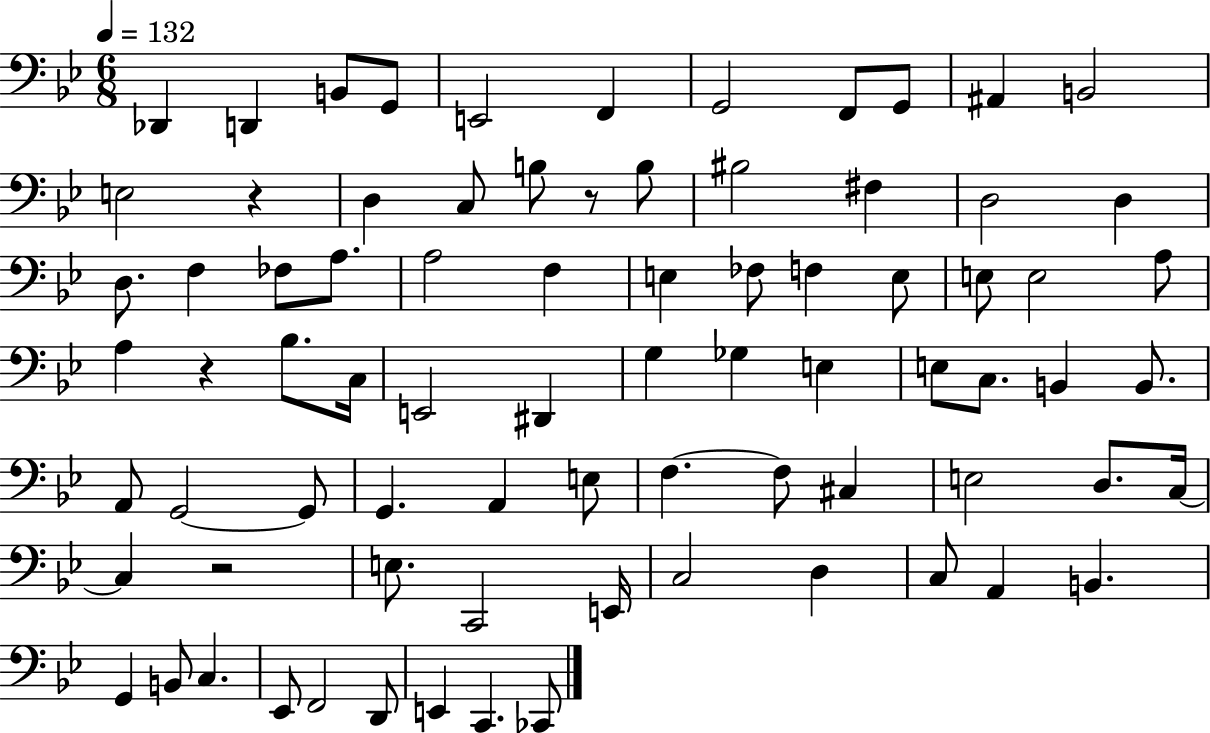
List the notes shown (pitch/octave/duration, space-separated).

Db2/q D2/q B2/e G2/e E2/h F2/q G2/h F2/e G2/e A#2/q B2/h E3/h R/q D3/q C3/e B3/e R/e B3/e B#3/h F#3/q D3/h D3/q D3/e. F3/q Fb3/e A3/e. A3/h F3/q E3/q Fb3/e F3/q E3/e E3/e E3/h A3/e A3/q R/q Bb3/e. C3/s E2/h D#2/q G3/q Gb3/q E3/q E3/e C3/e. B2/q B2/e. A2/e G2/h G2/e G2/q. A2/q E3/e F3/q. F3/e C#3/q E3/h D3/e. C3/s C3/q R/h E3/e. C2/h E2/s C3/h D3/q C3/e A2/q B2/q. G2/q B2/e C3/q. Eb2/e F2/h D2/e E2/q C2/q. Cb2/e